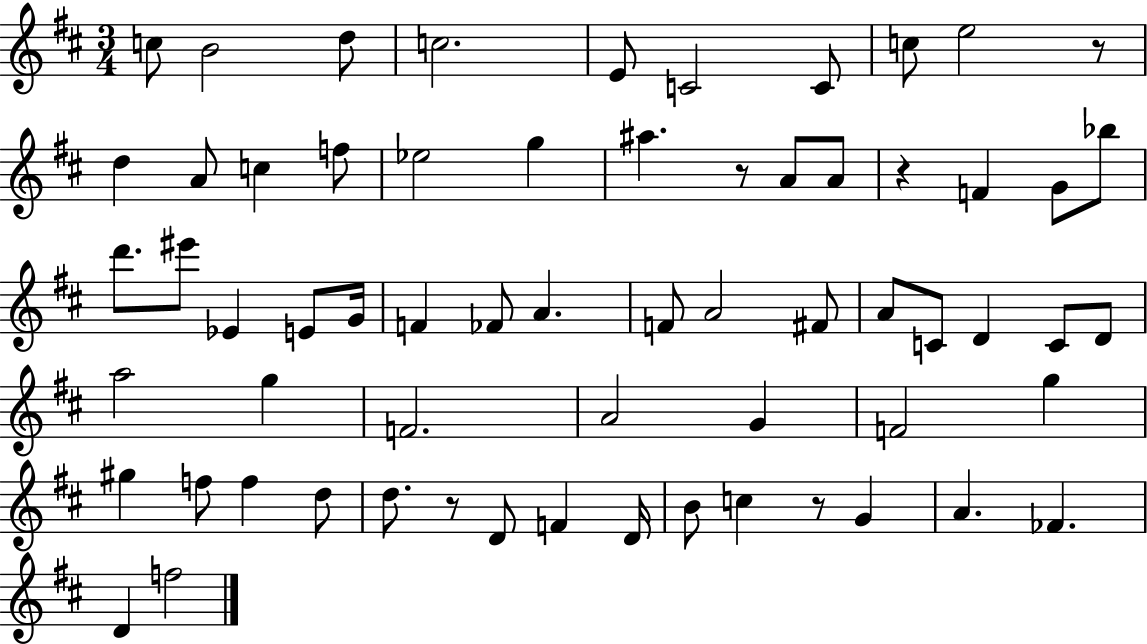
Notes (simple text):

C5/e B4/h D5/e C5/h. E4/e C4/h C4/e C5/e E5/h R/e D5/q A4/e C5/q F5/e Eb5/h G5/q A#5/q. R/e A4/e A4/e R/q F4/q G4/e Bb5/e D6/e. E#6/e Eb4/q E4/e G4/s F4/q Fb4/e A4/q. F4/e A4/h F#4/e A4/e C4/e D4/q C4/e D4/e A5/h G5/q F4/h. A4/h G4/q F4/h G5/q G#5/q F5/e F5/q D5/e D5/e. R/e D4/e F4/q D4/s B4/e C5/q R/e G4/q A4/q. Fb4/q. D4/q F5/h